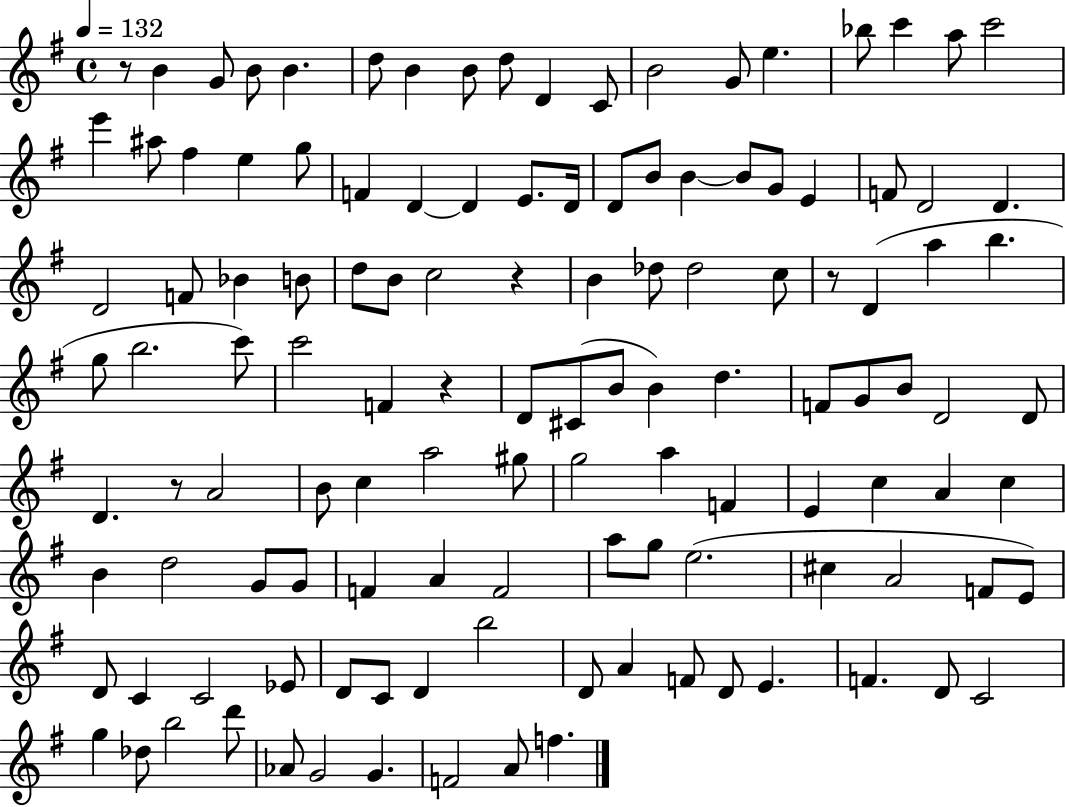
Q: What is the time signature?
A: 4/4